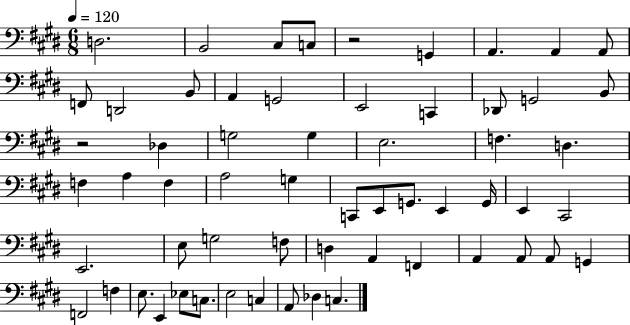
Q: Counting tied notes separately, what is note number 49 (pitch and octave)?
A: F3